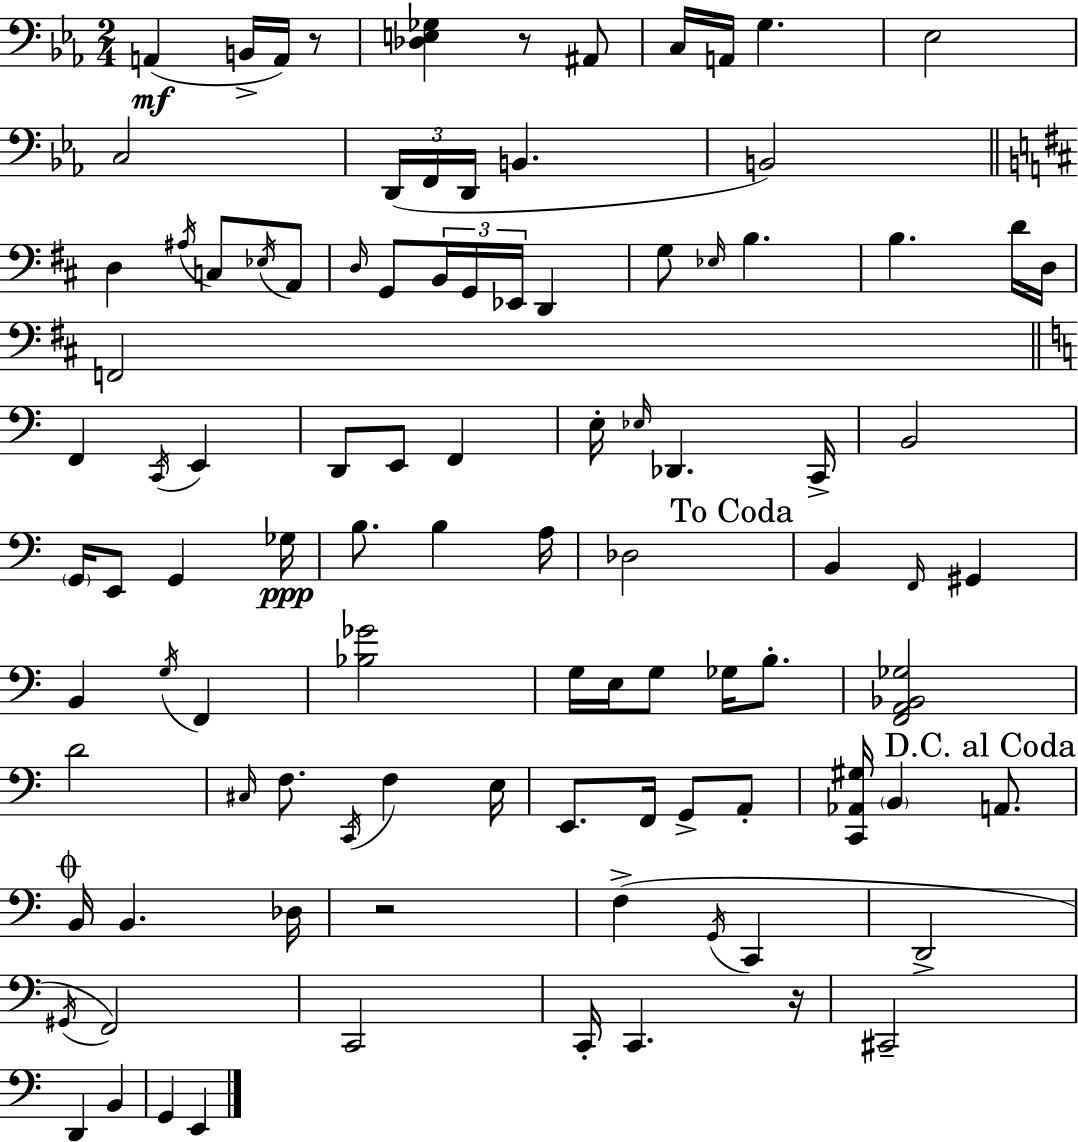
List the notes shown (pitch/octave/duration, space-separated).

A2/q B2/s A2/s R/e [Db3,E3,Gb3]/q R/e A#2/e C3/s A2/s G3/q. Eb3/h C3/h 3(D2/s F2/s D2/s) B2/q. B2/h D3/q {A#3/s} C3/e {Eb3/s} A2/e {D3/s} G2/e 3(B2/s G2/s Eb2/s) D2/q G3/e {Eb3/s} B3/q. B3/q. D4/s D3/s F2/h F2/q {C2/s} E2/q D2/e E2/e F2/q E3/s {Eb3/s} Db2/q. C2/s B2/h G2/s E2/e G2/q Gb3/s B3/e. B3/q A3/s Db3/h B2/q {F2/s} G#2/q B2/q {G3/s} F2/q [Bb3,Gb4]/h G3/s E3/s G3/e Gb3/s B3/e. [F2,A2,Bb2,Gb3]/h D4/h {C#3/s} F3/e. {C2/s} F3/q E3/s E2/e. F2/s G2/e A2/e [C2,Ab2,G#3]/s B2/q A2/e. B2/s B2/q. Db3/s R/h F3/q {G2/s} C2/q D2/h {G#2/s} F2/h C2/h C2/s C2/q. R/s C#2/h D2/q B2/q G2/q E2/q